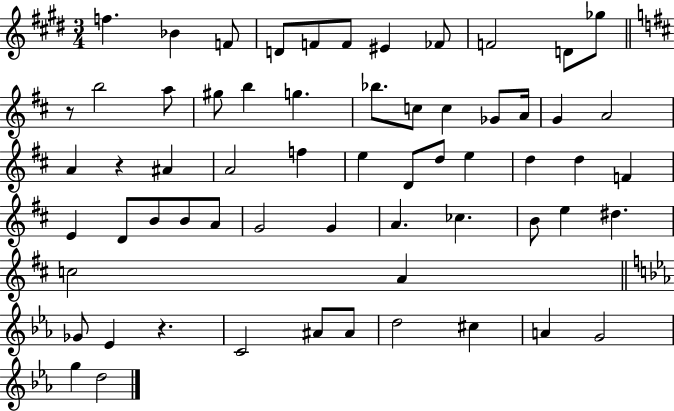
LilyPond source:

{
  \clef treble
  \numericTimeSignature
  \time 3/4
  \key e \major
  f''4. bes'4 f'8 | d'8 f'8 f'8 eis'4 fes'8 | f'2 d'8 ges''8 | \bar "||" \break \key b \minor r8 b''2 a''8 | gis''8 b''4 g''4. | bes''8. c''8 c''4 ges'8 a'16 | g'4 a'2 | \break a'4 r4 ais'4 | a'2 f''4 | e''4 d'8 d''8 e''4 | d''4 d''4 f'4 | \break e'4 d'8 b'8 b'8 a'8 | g'2 g'4 | a'4. ces''4. | b'8 e''4 dis''4. | \break c''2 a'4 | \bar "||" \break \key c \minor ges'8 ees'4 r4. | c'2 ais'8 ais'8 | d''2 cis''4 | a'4 g'2 | \break g''4 d''2 | \bar "|."
}